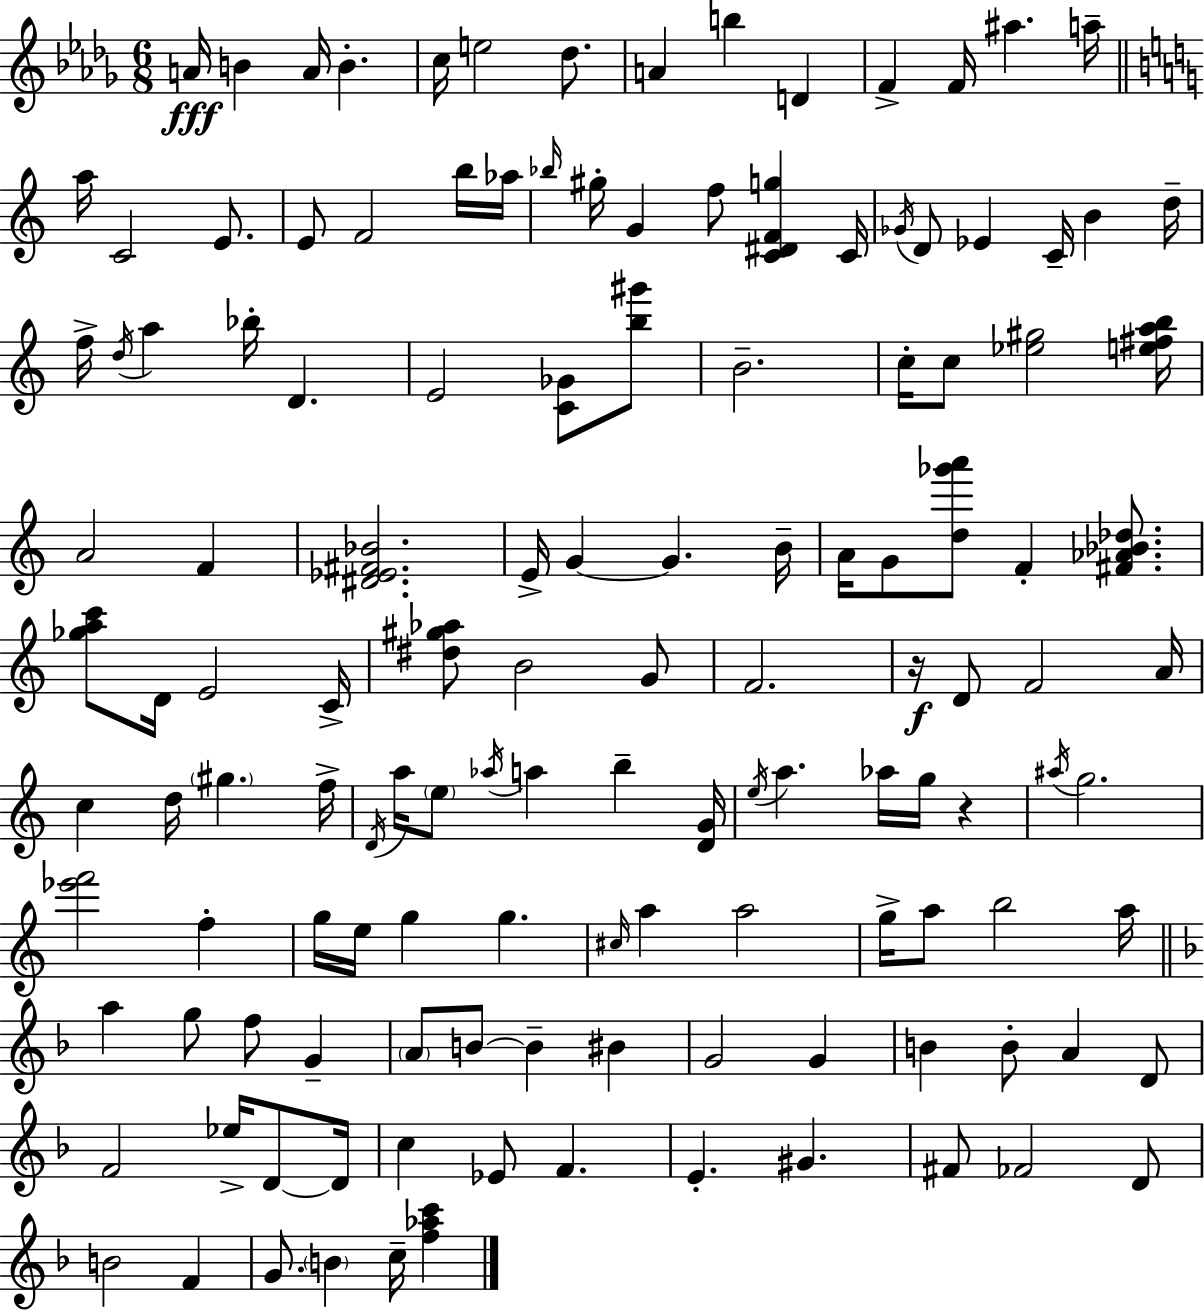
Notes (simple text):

A4/s B4/q A4/s B4/q. C5/s E5/h Db5/e. A4/q B5/q D4/q F4/q F4/s A#5/q. A5/s A5/s C4/h E4/e. E4/e F4/h B5/s Ab5/s {Bb5/s} G#5/s G4/q F5/e [C4,D#4,F4,G5]/q C4/s {Gb4/s} D4/e Eb4/q C4/s B4/q D5/s F5/s {D5/s} A5/q Bb5/s D4/q. E4/h [C4,Gb4]/e [B5,G#6]/e B4/h. C5/s C5/e [Eb5,G#5]/h [E5,F#5,A5,B5]/s A4/h F4/q [D#4,Eb4,F#4,Bb4]/h. E4/s G4/q G4/q. B4/s A4/s G4/e [D5,Gb6,A6]/e F4/q [F#4,Ab4,Bb4,Db5]/e. [Gb5,A5,C6]/e D4/s E4/h C4/s [D#5,G#5,Ab5]/e B4/h G4/e F4/h. R/s D4/e F4/h A4/s C5/q D5/s G#5/q. F5/s {D4/s} A5/s E5/e {Ab5/s} A5/q B5/q [D4,G4]/s {E5/s} A5/q. Ab5/s G5/s R/q {A#5/s} G5/h. [Eb6,F6]/h F5/q G5/s E5/s G5/q G5/q. {C#5/s} A5/q A5/h G5/s A5/e B5/h A5/s A5/q G5/e F5/e G4/q A4/e B4/e B4/q B#4/q G4/h G4/q B4/q B4/e A4/q D4/e F4/h Eb5/s D4/e D4/s C5/q Eb4/e F4/q. E4/q. G#4/q. F#4/e Fb4/h D4/e B4/h F4/q G4/e. B4/q C5/s [F5,Ab5,C6]/q